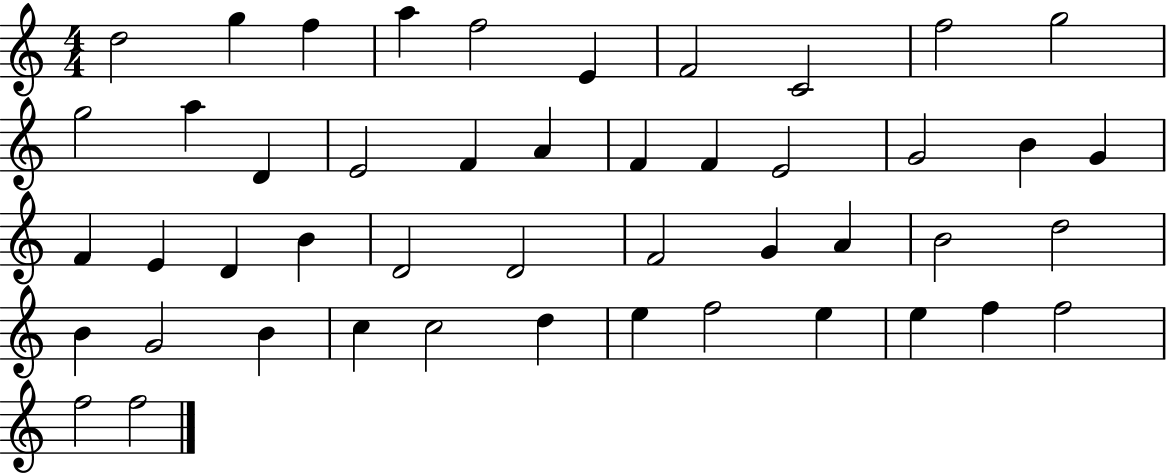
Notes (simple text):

D5/h G5/q F5/q A5/q F5/h E4/q F4/h C4/h F5/h G5/h G5/h A5/q D4/q E4/h F4/q A4/q F4/q F4/q E4/h G4/h B4/q G4/q F4/q E4/q D4/q B4/q D4/h D4/h F4/h G4/q A4/q B4/h D5/h B4/q G4/h B4/q C5/q C5/h D5/q E5/q F5/h E5/q E5/q F5/q F5/h F5/h F5/h